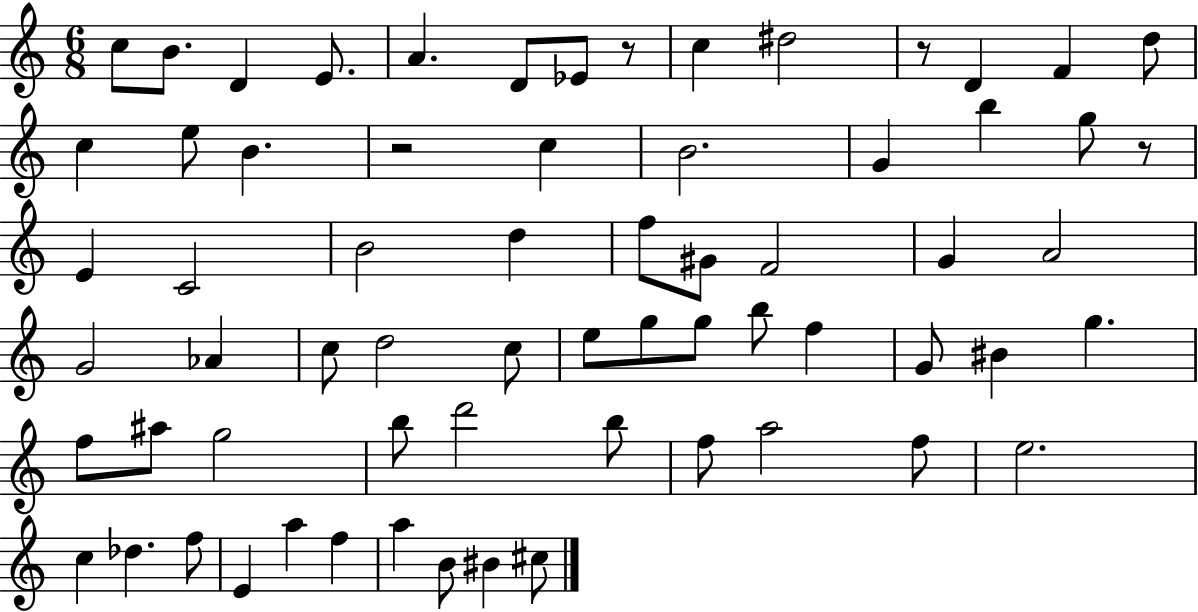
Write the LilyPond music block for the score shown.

{
  \clef treble
  \numericTimeSignature
  \time 6/8
  \key c \major
  c''8 b'8. d'4 e'8. | a'4. d'8 ees'8 r8 | c''4 dis''2 | r8 d'4 f'4 d''8 | \break c''4 e''8 b'4. | r2 c''4 | b'2. | g'4 b''4 g''8 r8 | \break e'4 c'2 | b'2 d''4 | f''8 gis'8 f'2 | g'4 a'2 | \break g'2 aes'4 | c''8 d''2 c''8 | e''8 g''8 g''8 b''8 f''4 | g'8 bis'4 g''4. | \break f''8 ais''8 g''2 | b''8 d'''2 b''8 | f''8 a''2 f''8 | e''2. | \break c''4 des''4. f''8 | e'4 a''4 f''4 | a''4 b'8 bis'4 cis''8 | \bar "|."
}